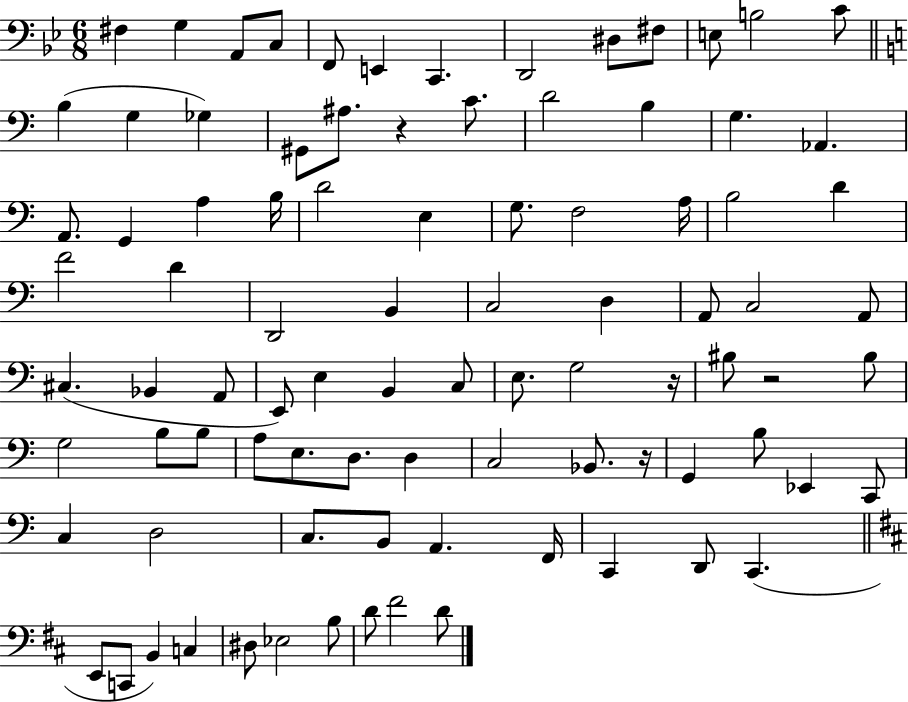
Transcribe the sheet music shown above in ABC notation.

X:1
T:
M:6/8
L:1/8
K:Bb clef=bass
^F,2 G,2 A,, C, | F,, =E,,2 C,,3 | D,,4 ^D, ^F, | =E, =B,4 C ||
K:Am clef=bass
(B,2 G,2 _G,2) | ^G,, ^A,3/2 z2 C3/2 | D4 B,2 | G,3 _A,,3 |
A,,3/2 G,,2 A,2 B,/2 | D4 E,2 | G,3/2 F,4 A,/2 | B,4 D2 |
F4 D2 | D,,4 B,,2 | C,4 D,2 | A,, C,4 A,, |
(^C,3 _B,,2 A,, | E,,) E,2 B,,2 C, | E,3/2 G,4 z/2 | ^B, z4 ^B, |
G,4 B, B, | A, E,3/2 D,3/2 D,2 | C,4 _B,,3/2 z/2 | G,,2 B, _E,,2 C,, |
C,2 D,4 | C,3/2 B,, A,,3 F,,/2 | C,,2 D,, (C,,3 ||
K:Bm clef=bass
E,, =C,, B,,2) =C,2 | ^D, _E,4 B, | D F4 D |]